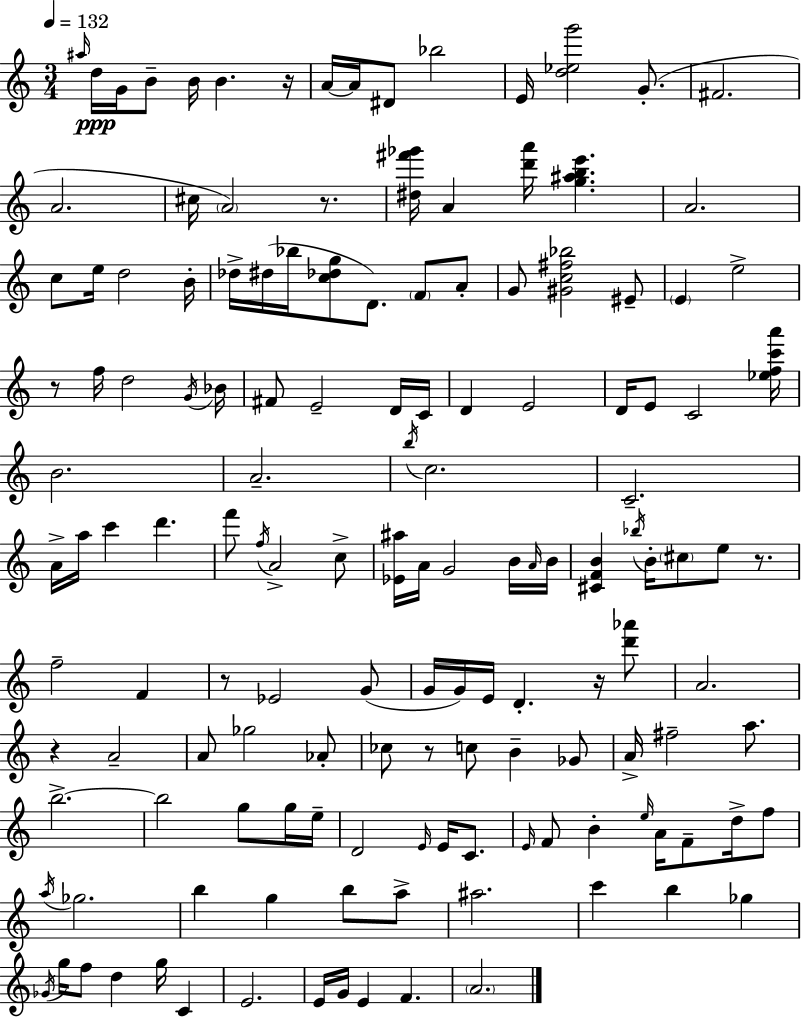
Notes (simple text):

{A#5/s} D5/s G4/s B4/e B4/s B4/q. R/s A4/s A4/s D#4/e Bb5/h E4/s [D5,Eb5,G6]/h G4/e. F#4/h. A4/h. C#5/s A4/h R/e. [D#5,F#6,Gb6]/s A4/q [D6,A6]/s [G5,A#5,B5,E6]/q. A4/h. C5/e E5/s D5/h B4/s Db5/s D#5/s Bb5/s [C5,Db5,G5]/e D4/e. F4/e A4/e G4/e [G#4,C5,F#5,Bb5]/h E#4/e E4/q E5/h R/e F5/s D5/h {G4/s} Bb4/s F#4/e E4/h D4/s C4/s D4/q E4/h D4/s E4/e C4/h [Eb5,F5,C6,A6]/s B4/h. A4/h. {B5/s} C5/h. C4/h. A4/s A5/s C6/q D6/q. F6/e {F5/s} A4/h C5/e [Eb4,A#5]/s A4/s G4/h B4/s {A4/s} B4/s [C#4,F4,B4]/q {Bb5/s} B4/s C#5/e E5/e R/e. F5/h F4/q R/e Eb4/h G4/e G4/s G4/s E4/s D4/q. R/s [D6,Ab6]/e A4/h. R/q A4/h A4/e Gb5/h Ab4/e Cb5/e R/e C5/e B4/q Gb4/e A4/s F#5/h A5/e. B5/h. B5/h G5/e G5/s E5/s D4/h {E4/s} E4/s C4/e. {E4/s} F4/e B4/q {E5/s} A4/s F4/e D5/s F5/e {A5/s} Gb5/h. B5/q G5/q B5/e A5/e A#5/h. C6/q B5/q Gb5/q {Gb4/s} G5/s F5/e D5/q G5/s C4/q E4/h. E4/s G4/s E4/q F4/q. A4/h.